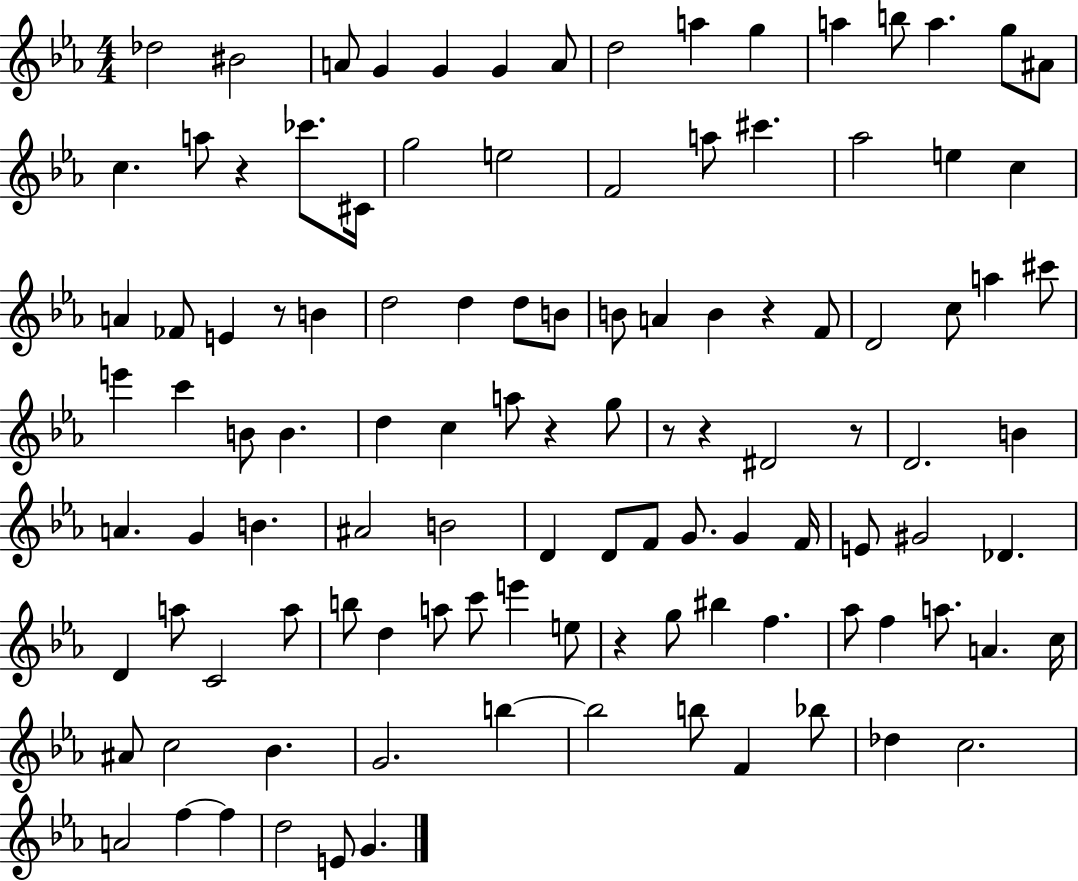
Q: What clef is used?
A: treble